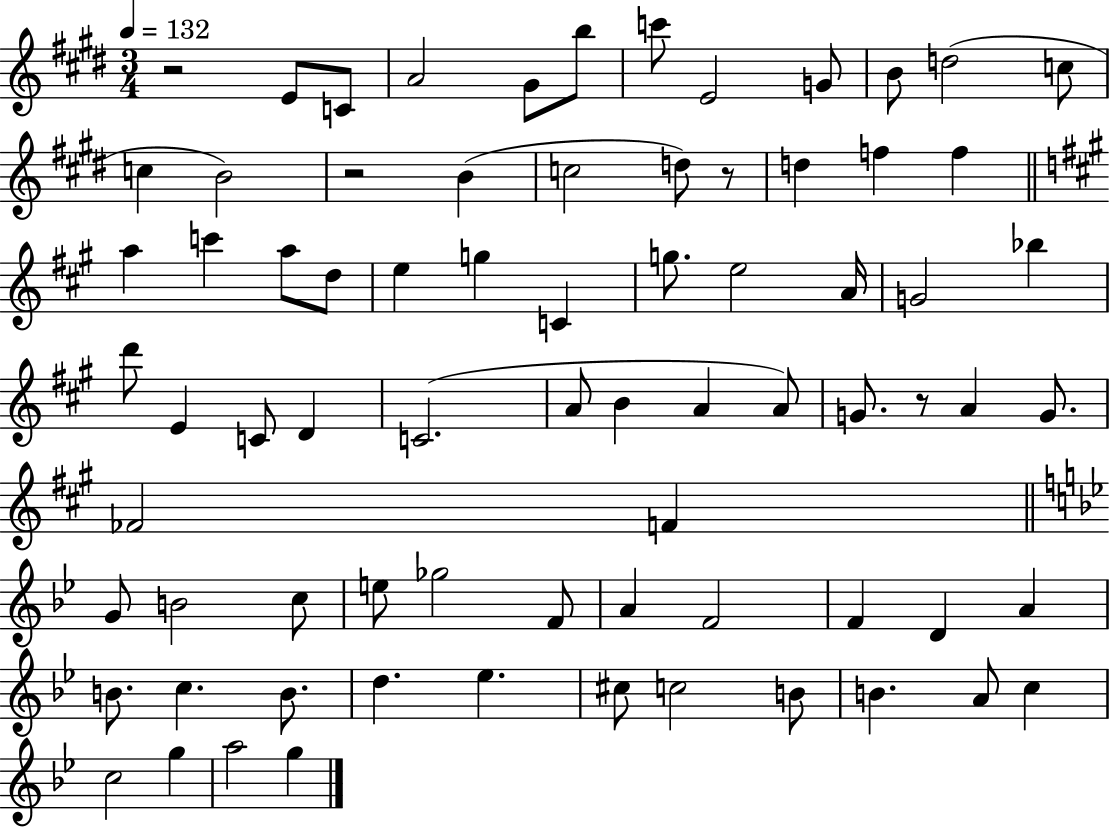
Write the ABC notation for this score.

X:1
T:
M:3/4
L:1/8
Q:1/4=132
K:E
z4 E =C | A4 G b | =c' E4 =G | B (=d4 =c |
=c2 B4) | z4 (B2 | =c4 =d) z | =d2 =f2 =f2 ||
K:A
a2 =c'2 a d | e2 =g2 =C2 | =g3/2 e4 A/2 | =G4 _b2 |
d' E2 =C D2 | (=C6 | A B2 A2 A) | =G3/2 z A2 =G3/2 |
_F4 =F2 ||
K:Gm
G =B4 c | =e _g4 F | A2 F4 | F2 D2 A2 |
=B3/2 c3 =B3/2 | d3 e3 | ^c =c4 =B | =B3 A c2 |
c4 g2 | a4 g2 |]